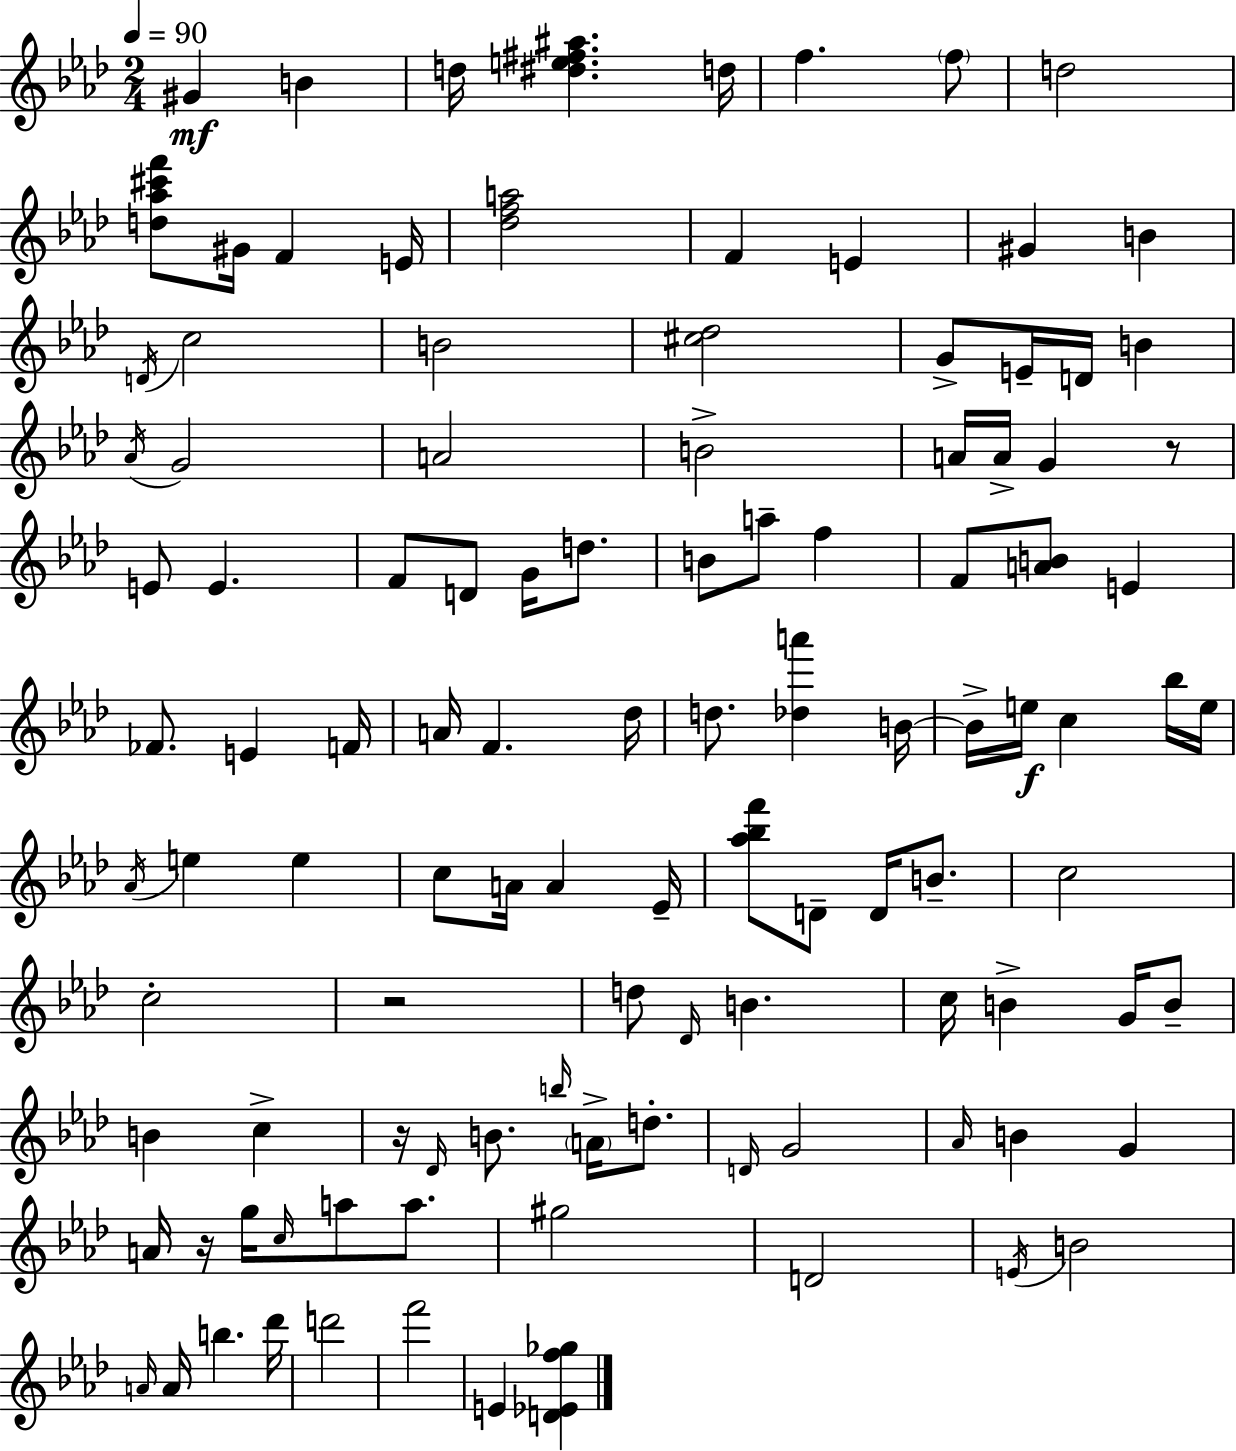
{
  \clef treble
  \numericTimeSignature
  \time 2/4
  \key f \minor
  \tempo 4 = 90
  gis'4\mf b'4 | d''16 <dis'' e'' fis'' ais''>4. d''16 | f''4. \parenthesize f''8 | d''2 | \break <d'' aes'' cis''' f'''>8 gis'16 f'4 e'16 | <des'' f'' a''>2 | f'4 e'4 | gis'4 b'4 | \break \acciaccatura { d'16 } c''2 | b'2 | <cis'' des''>2 | g'8-> e'16-- d'16 b'4 | \break \acciaccatura { aes'16 } g'2 | a'2 | b'2-> | a'16 a'16-> g'4 r8 | \break e'8 e'4. | f'8 d'8 g'16 d''8. | b'8 a''8-- f''4 | f'8 <a' b'>8 e'4 | \break fes'8. e'4 f'16 | a'16 f'4. des''16 | d''8. <des'' a'''>4 b'16~ | b'16-> e''16\f c''4 bes''16 e''16 | \break \acciaccatura { aes'16 } e''4 e''4 | c''8 a'16 a'4 ees'16-- | <aes'' bes'' f'''>8 d'8-- d'16 b'8.-- | c''2 | \break c''2-. | r2 | d''8 \grace { des'16 } b'4. | c''16 b'4-> g'16 b'8-- | \break b'4 c''4-> | r16 \grace { des'16 } b'8. \grace { b''16 } \parenthesize a'16-> d''8.-. | \grace { d'16 } g'2 | \grace { aes'16 } b'4 g'4 | \break a'16 r16 g''16 \grace { c''16 } a''8 a''8. | gis''2 | d'2 | \acciaccatura { e'16 } b'2 | \break \grace { a'16 } a'16 b''4. des'''16 | d'''2 | f'''2 | e'4 <d' ees' f'' ges''>4 | \break \bar "|."
}